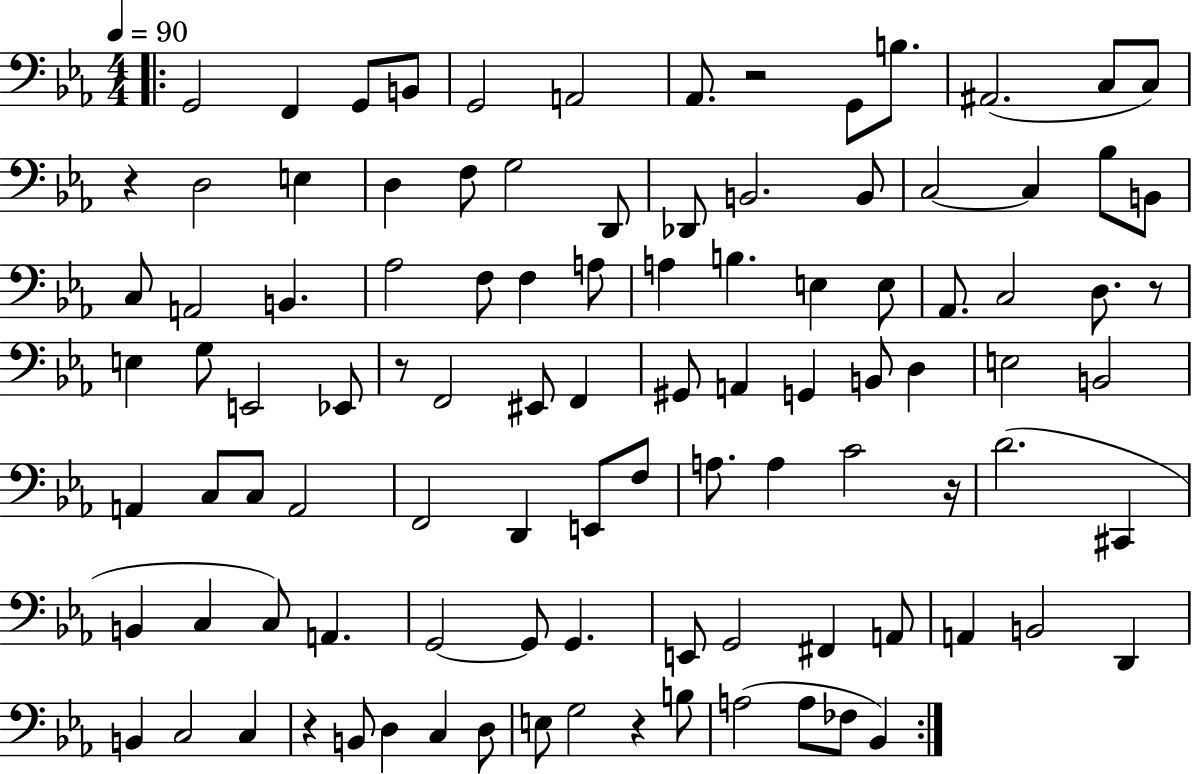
G2/h F2/q G2/e B2/e G2/h A2/h Ab2/e. R/h G2/e B3/e. A#2/h. C3/e C3/e R/q D3/h E3/q D3/q F3/e G3/h D2/e Db2/e B2/h. B2/e C3/h C3/q Bb3/e B2/e C3/e A2/h B2/q. Ab3/h F3/e F3/q A3/e A3/q B3/q. E3/q E3/e Ab2/e. C3/h D3/e. R/e E3/q G3/e E2/h Eb2/e R/e F2/h E#2/e F2/q G#2/e A2/q G2/q B2/e D3/q E3/h B2/h A2/q C3/e C3/e A2/h F2/h D2/q E2/e F3/e A3/e. A3/q C4/h R/s D4/h. C#2/q B2/q C3/q C3/e A2/q. G2/h G2/e G2/q. E2/e G2/h F#2/q A2/e A2/q B2/h D2/q B2/q C3/h C3/q R/q B2/e D3/q C3/q D3/e E3/e G3/h R/q B3/e A3/h A3/e Fb3/e Bb2/q